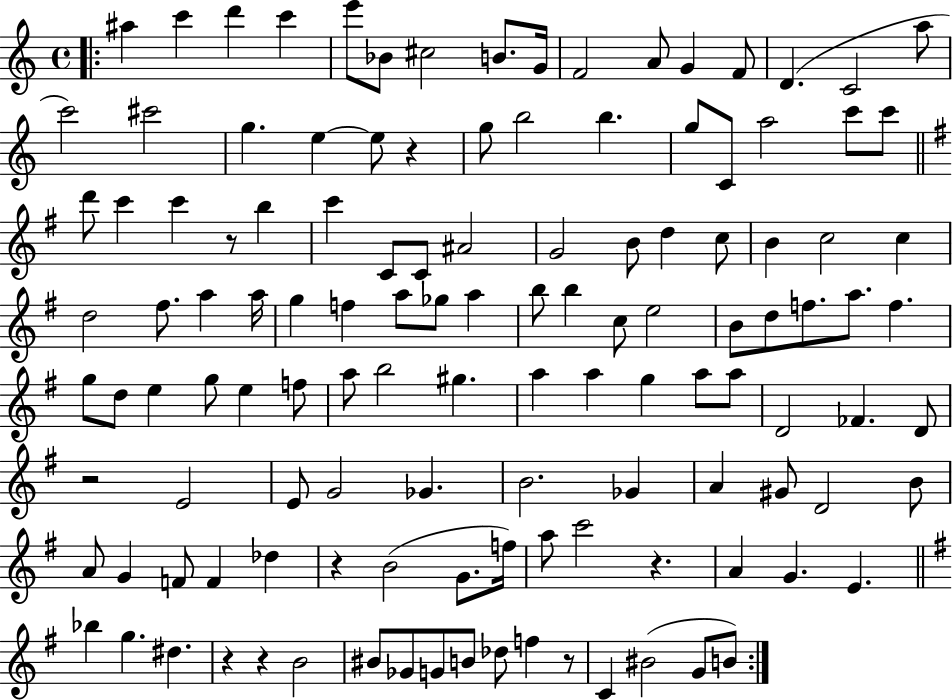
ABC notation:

X:1
T:
M:C
L:1/8
K:C
|: ^a2 c'2 d'2 c'2 | e' _B ^c4 =B3/2 G/2 | F4 A G2 F | (D3 C4 a |
c'4) ^c'4 | g3 e2- e z2 | g b4 b3 | g C a4 c' c' ||
K:Em
d' c'2 c'2 z b2 | c'2 C C ^A4 | G4 B d2 c | B2 c4 c2 |
d4 f3/2 a2 a/2 | g2 =f2 a _g a2 | b b2 c e4 | B d =f3/2 a3/2 =f3 |
g d e2 g e2 =f | a b4 ^g3 | a2 a2 g2 a a | D4 _F3 D |
z4 E4 | E G4 _G3 | B6 _G2 | A2 ^G D4 B |
A G2 =F =F2 _d2 | z2 (B4 G3/2 =f/2) | a c'4 z3 | A2 G3 E3 ||
K:G
_b2 g3 ^d3 | z2 z2 B4 | ^B _G =G =B _d =f2 z | C2 (^B4 G =B) :|